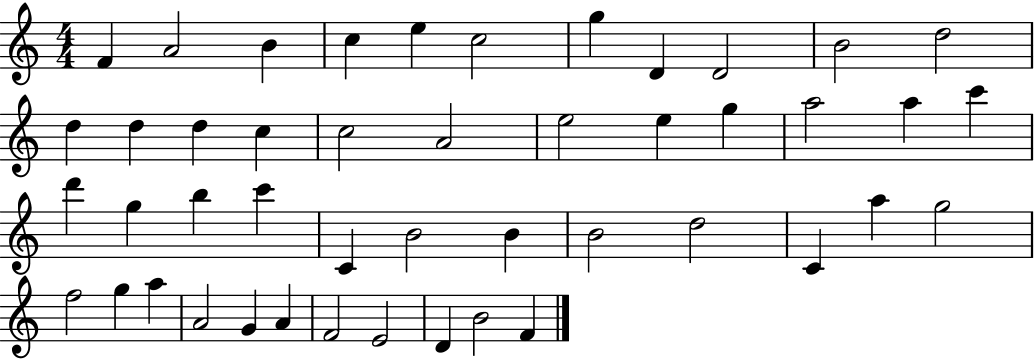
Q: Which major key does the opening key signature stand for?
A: C major